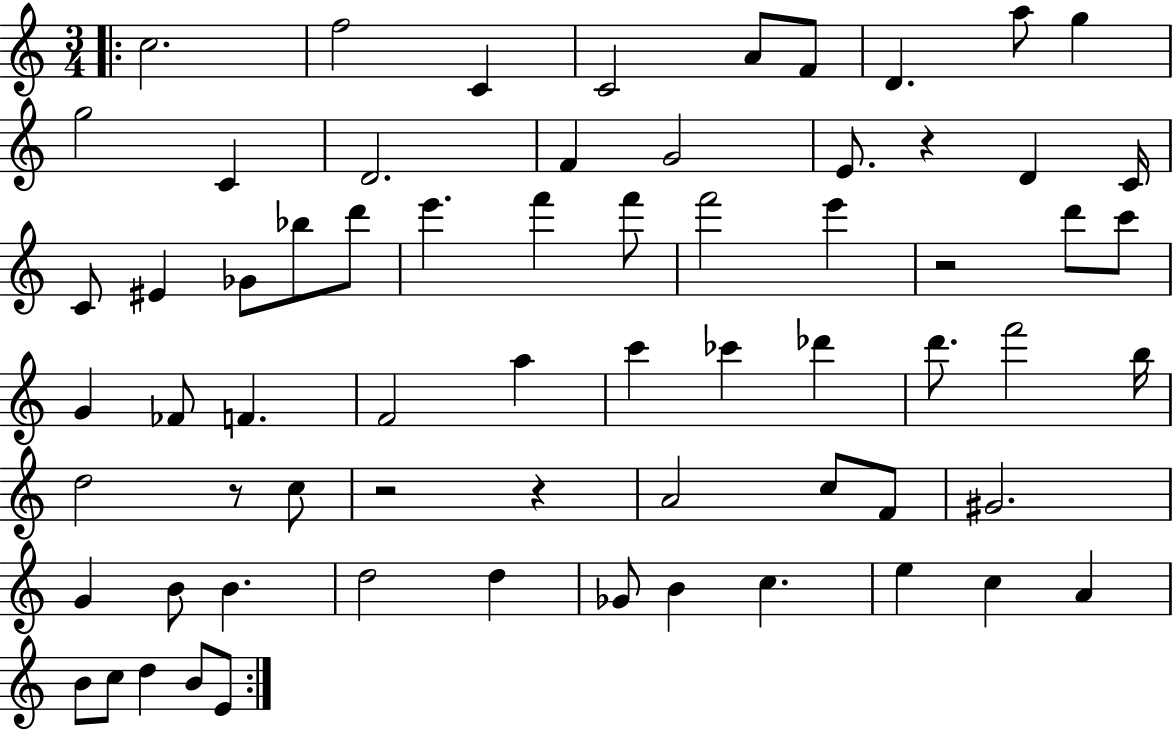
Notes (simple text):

C5/h. F5/h C4/q C4/h A4/e F4/e D4/q. A5/e G5/q G5/h C4/q D4/h. F4/q G4/h E4/e. R/q D4/q C4/s C4/e E#4/q Gb4/e Bb5/e D6/e E6/q. F6/q F6/e F6/h E6/q R/h D6/e C6/e G4/q Fb4/e F4/q. F4/h A5/q C6/q Cb6/q Db6/q D6/e. F6/h B5/s D5/h R/e C5/e R/h R/q A4/h C5/e F4/e G#4/h. G4/q B4/e B4/q. D5/h D5/q Gb4/e B4/q C5/q. E5/q C5/q A4/q B4/e C5/e D5/q B4/e E4/e